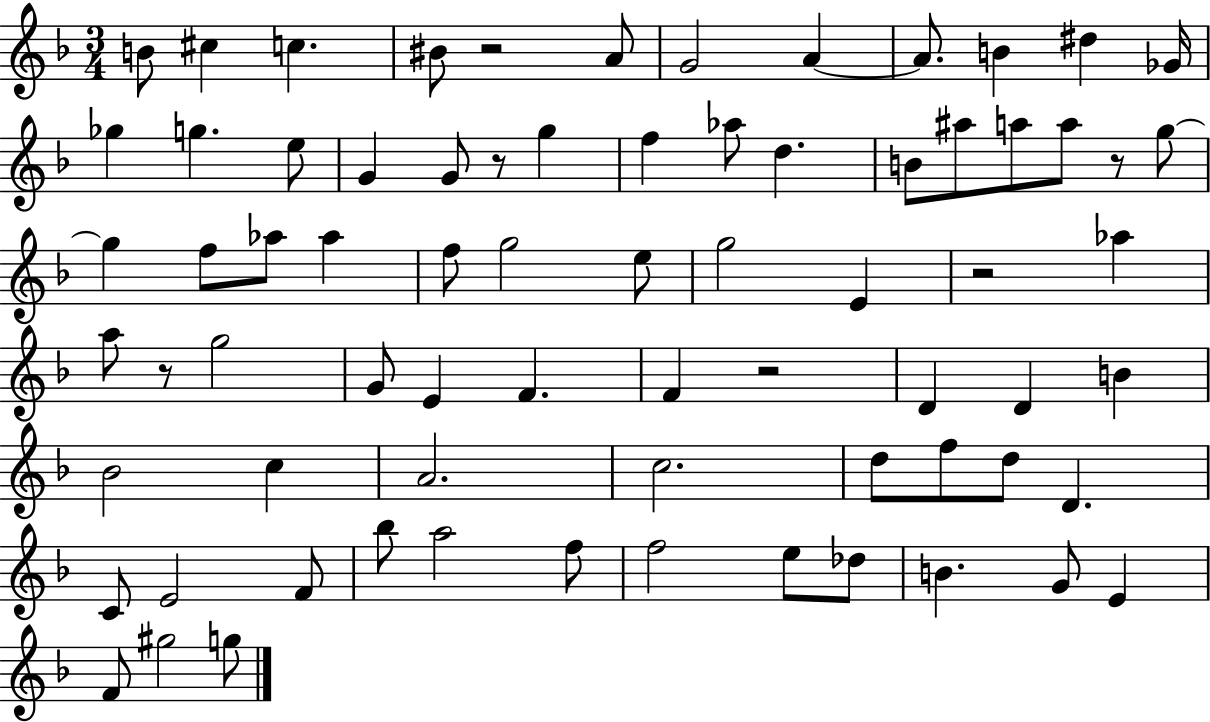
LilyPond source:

{
  \clef treble
  \numericTimeSignature
  \time 3/4
  \key f \major
  b'8 cis''4 c''4. | bis'8 r2 a'8 | g'2 a'4~ | a'8. b'4 dis''4 ges'16 | \break ges''4 g''4. e''8 | g'4 g'8 r8 g''4 | f''4 aes''8 d''4. | b'8 ais''8 a''8 a''8 r8 g''8~ | \break g''4 f''8 aes''8 aes''4 | f''8 g''2 e''8 | g''2 e'4 | r2 aes''4 | \break a''8 r8 g''2 | g'8 e'4 f'4. | f'4 r2 | d'4 d'4 b'4 | \break bes'2 c''4 | a'2. | c''2. | d''8 f''8 d''8 d'4. | \break c'8 e'2 f'8 | bes''8 a''2 f''8 | f''2 e''8 des''8 | b'4. g'8 e'4 | \break f'8 gis''2 g''8 | \bar "|."
}